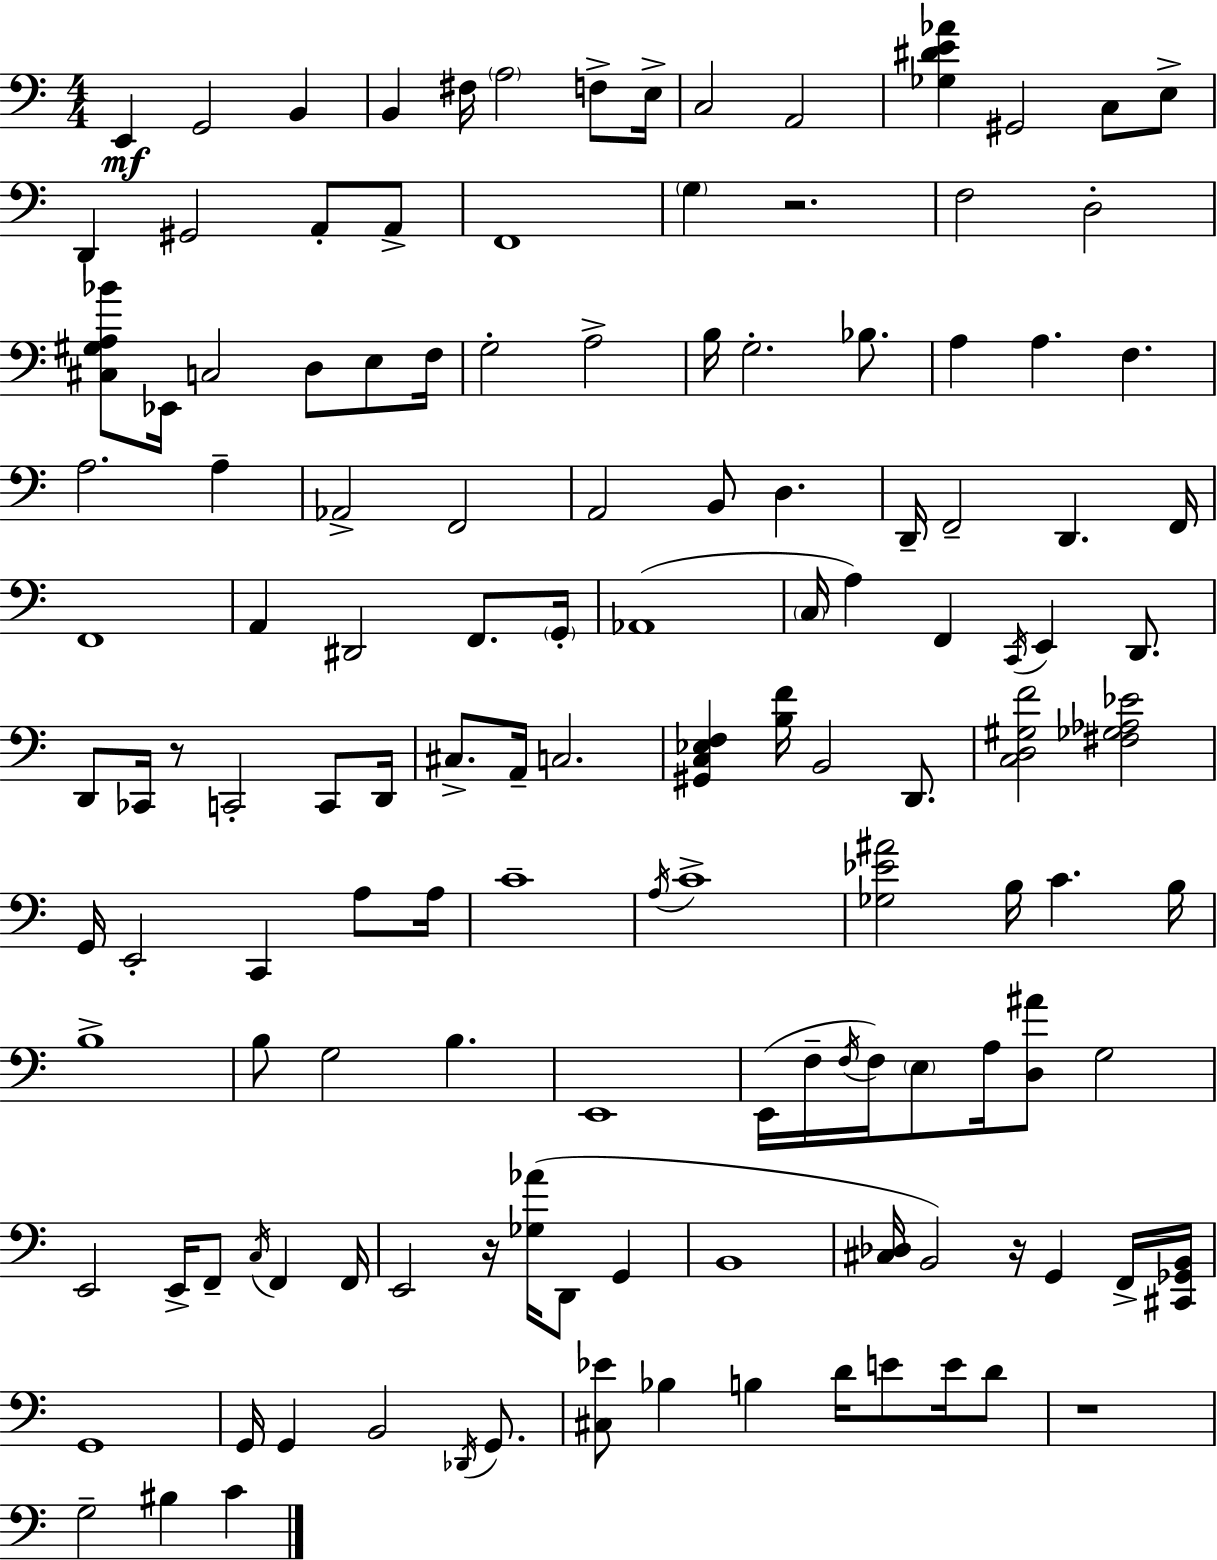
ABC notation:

X:1
T:
M:4/4
L:1/8
K:C clef=bass
!mf!E,,2 G,,4 B,,2 | B,,2 ^F,/2 A,4 !accent!=F, !accent!E,/2 | C,4 A,,4 | [_G,^DE_A]2 ^G,,4 C, !accent!E, |
D,,2 ^G,,4 .A,, !accent!A,, | F,,8 | G,2 z6 | F,4 .D,4 |
[^C,^G,A,_B] _E,,/2 =C,4 D, =E, F,/2 | .G,4 !accent!A,4 | B,/2 .G,6 _B,3/2 | A,2 A,3 F,3 |
A,6 !tenuto!A,2 | !accent!_A,,4 F,,4 | A,,4 B,, D,3 | !tenuto!D,,/2 !tenuto!F,,4 D,,3 F,,/2 |
F,,8 | A,,2 ^D,,4 F,,3/2 .G,,/2 | (_A,,8 | C,/2 A,2) F,,2 {/C,,/2} E,,2 D,,3/2 |
D,, _C,,/2 z .=C,,4 =C,, D,,/2 | !accent!^C,3/2 !tenuto!A,,/2 =C,6 | [^G,,C,_E,F,]2 [B,F]/2 B,,4 D,,3/2 | [C,D,^G,F]4 [^F,_G,_A,_E]4 |
G,,/2 .E,,4 C,,2 A, A,/2 | !tenuto!C8 | {/A,/2} !accent!C8 | [_G,_E^A]4 B,/2 C3 B,/2 |
!accent!B,8 | B, G,4 B,3 | E,,8 | (E,,/2 !tenuto!F,/2 {/F,/2} F,/2) E, A,/2 [D,^A] G,4 |
E,,4 !accent!E,,/2 !tenuto!F,, {/C,/2} F,,2 F,,/2 | E,,4 z/2 ([_G,_A]/2 D,, =G,,2 | B,,8 | [^C,_D,]/2 B,,4) z/2 G,,2 !accent!F,,/2 [^C,,_G,,B,,]/2 |
G,,8 | G,,/2 G,,2 B,,4 {/_D,,/2} G,,3/2 | [^C,_E] _B,2 =B,2 D/2 =E =E/2 D | z8 |
!tenuto!G,4 ^B,2 C2 |]